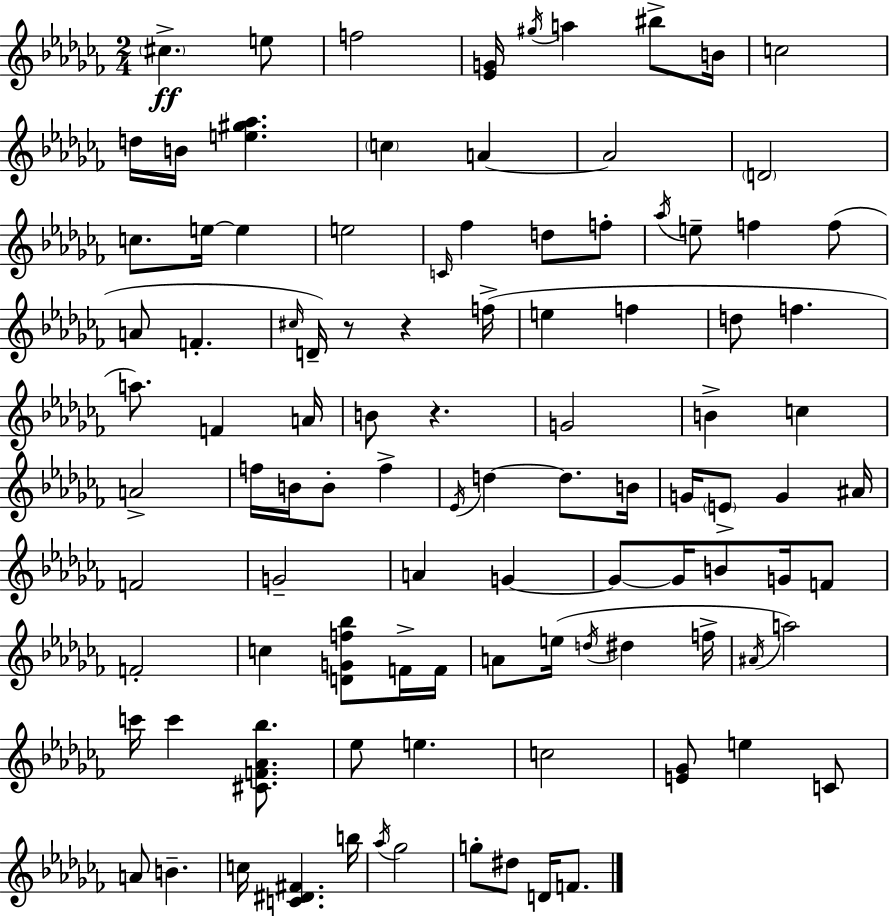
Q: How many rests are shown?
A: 3